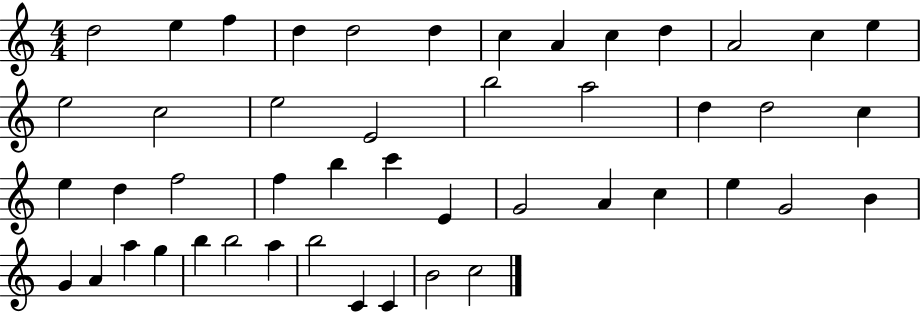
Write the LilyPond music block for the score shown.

{
  \clef treble
  \numericTimeSignature
  \time 4/4
  \key c \major
  d''2 e''4 f''4 | d''4 d''2 d''4 | c''4 a'4 c''4 d''4 | a'2 c''4 e''4 | \break e''2 c''2 | e''2 e'2 | b''2 a''2 | d''4 d''2 c''4 | \break e''4 d''4 f''2 | f''4 b''4 c'''4 e'4 | g'2 a'4 c''4 | e''4 g'2 b'4 | \break g'4 a'4 a''4 g''4 | b''4 b''2 a''4 | b''2 c'4 c'4 | b'2 c''2 | \break \bar "|."
}